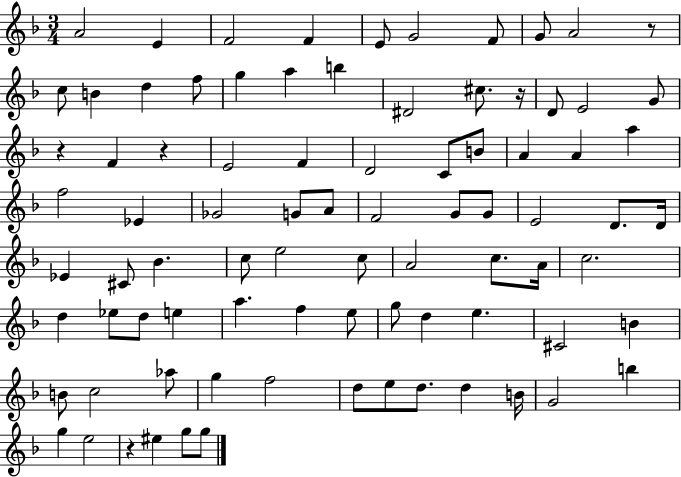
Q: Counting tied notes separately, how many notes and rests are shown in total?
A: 85